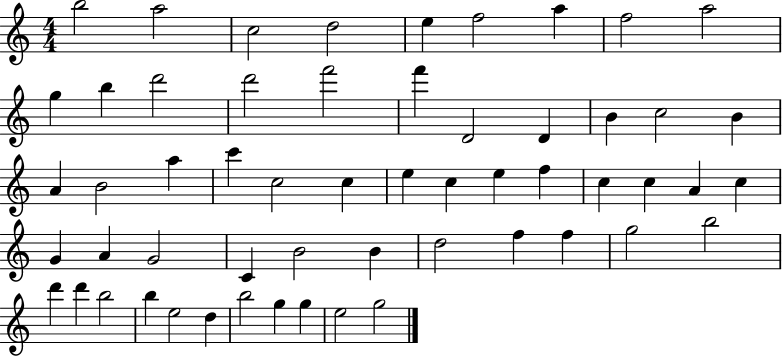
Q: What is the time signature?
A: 4/4